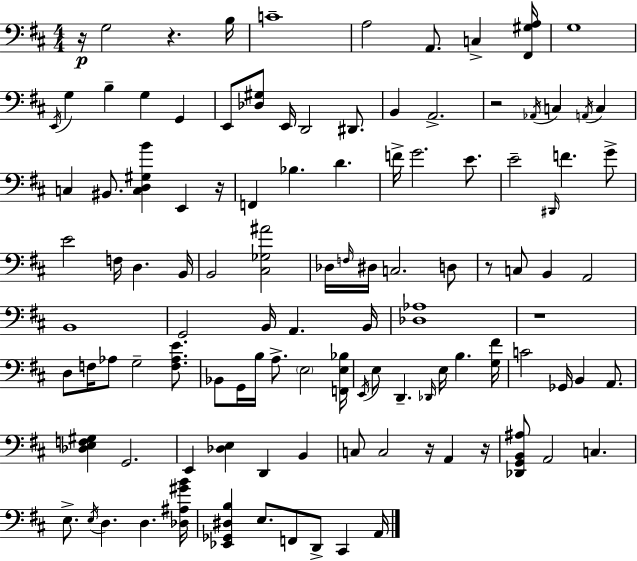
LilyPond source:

{
  \clef bass
  \numericTimeSignature
  \time 4/4
  \key d \major
  r16\p g2 r4. b16 | c'1-- | a2 a,8. c4-> <fis, gis a>16 | g1 | \break \acciaccatura { e,16 } g4 b4-- g4 g,4 | e,8 <des gis>8 e,16 d,2 dis,8. | b,4 a,2.-> | r2 \acciaccatura { aes,16 } c4 \acciaccatura { a,16 } c4 | \break c4 bis,8. <c d gis b'>4 e,4 r16 | f,4 bes4. d'4. | f'16-> g'2. e'8. | e'2-- \grace { dis,16 } f'4. g'8-> | \break e'2 f16 d4. b,16 | b,2 <cis ges ais'>2 | des16 \grace { f16 } dis16 c2. d8 | r8 c8 b,4 a,2 | \break b,1 | g,2 b,16 a,4. b,16 | <des aes>1 | r1 | \break d8 f16 aes8 g2-- <f aes e'>8. | bes,8 g,16 b16 a8.-> \parenthesize e2 <f, e bes>16 | \acciaccatura { e,16 } e8 d,4.-- \grace { des,16 } e16 b4. <g fis'>16 | c'2 ges,16 b,4 a,8. | \break <des e f gis>4 g,2. | e,4 <des e>4 d,4 b,4 | c8 c2 r16 a,4 r16 | <des, g, b, ais>8 a,2 c4. | \break e8.-> \acciaccatura { e16 } d4. d4. <des ais gis' b'>16 | <ees, ges, dis b>4 e8. f,8 d,8-> cis,4 a,16 | \bar "|."
}